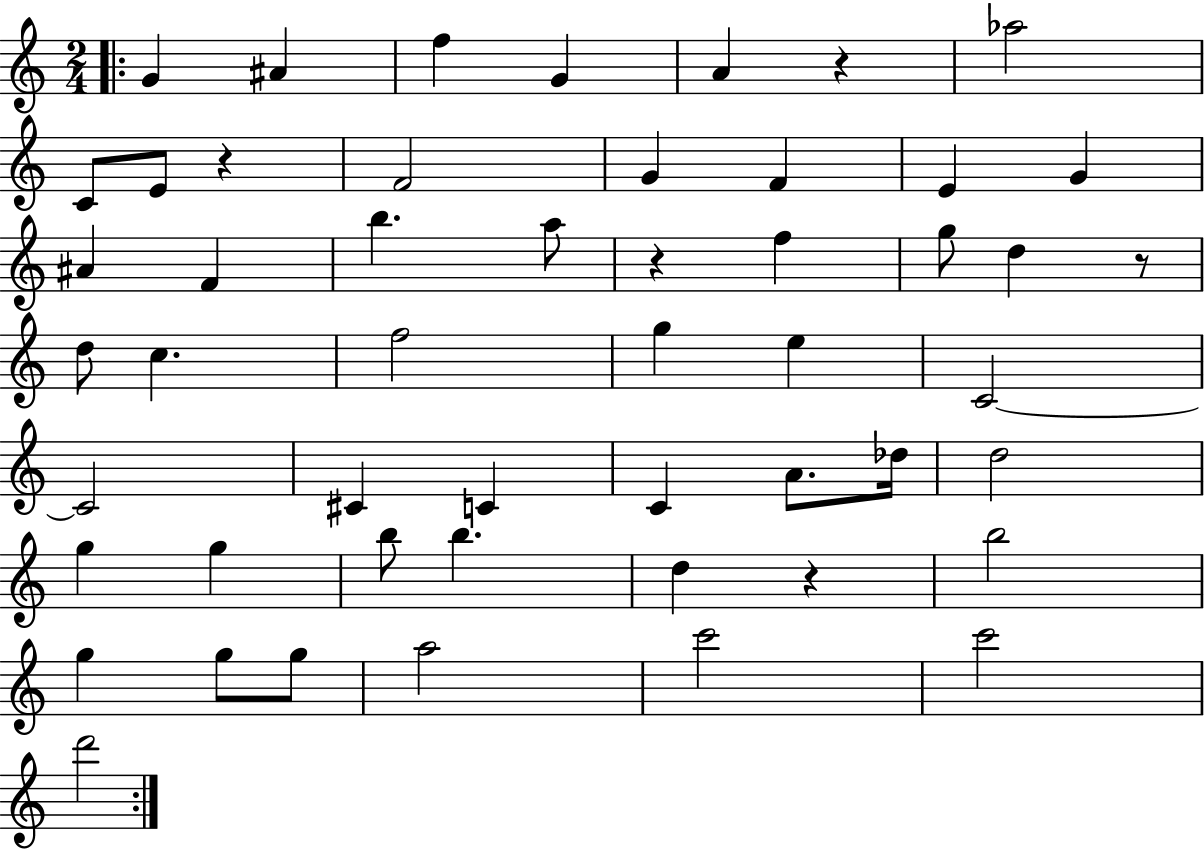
X:1
T:
M:2/4
L:1/8
K:C
|: G2 ^A2 | f2 G2 | A2 z2 | _a4 |
C E z2 | F4 | G2 F2 | E2 G2 |
^A2 F2 | b3 a | z2 f2 | g d2 z |
d c3 | f4 | g2 e2 | C4- |
C4 | ^C2 =C2 | C2 A3/2 _d/2 | d4 |
g2 g2 | b b3 | d2 z2 | b4 |
g2 g g | a4 | c'4 | c'4 |
d'4 :|